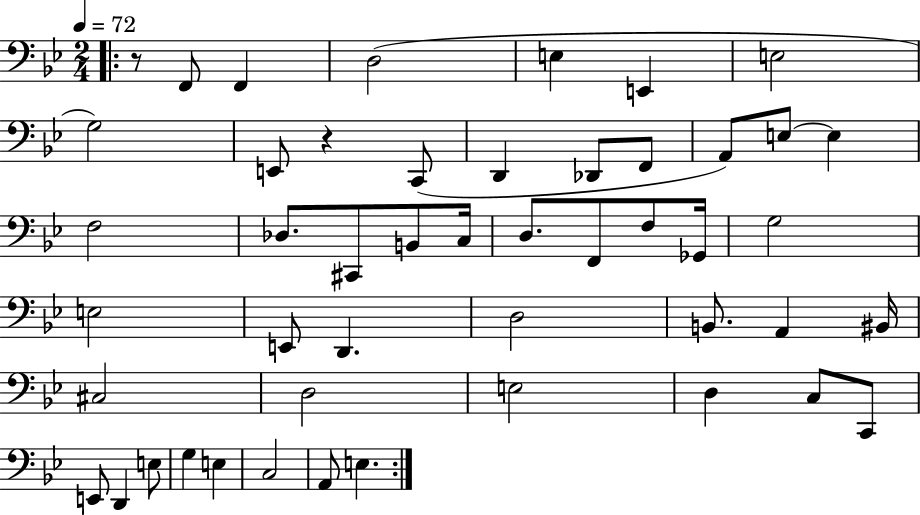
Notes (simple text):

R/e F2/e F2/q D3/h E3/q E2/q E3/h G3/h E2/e R/q C2/e D2/q Db2/e F2/e A2/e E3/e E3/q F3/h Db3/e. C#2/e B2/e C3/s D3/e. F2/e F3/e Gb2/s G3/h E3/h E2/e D2/q. D3/h B2/e. A2/q B#2/s C#3/h D3/h E3/h D3/q C3/e C2/e E2/e D2/q E3/e G3/q E3/q C3/h A2/e E3/q.